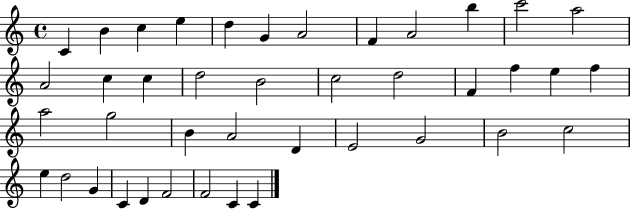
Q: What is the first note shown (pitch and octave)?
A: C4